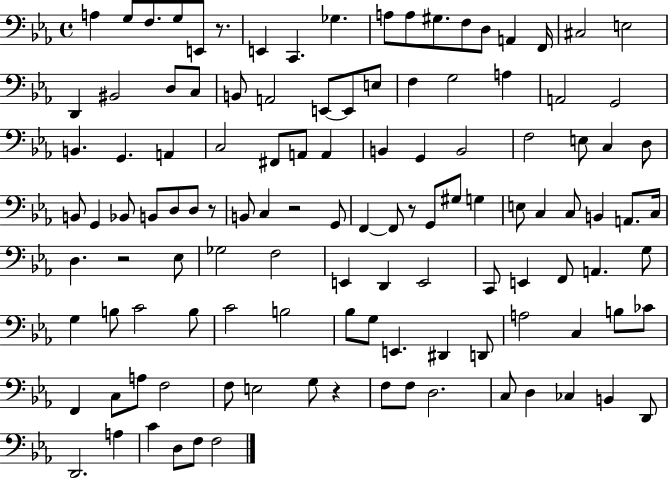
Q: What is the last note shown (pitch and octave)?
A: F3